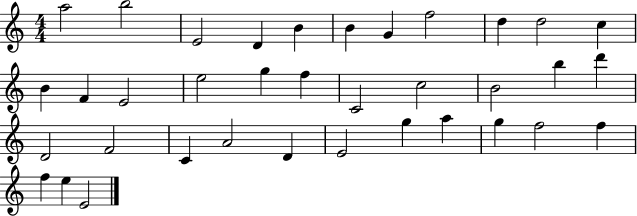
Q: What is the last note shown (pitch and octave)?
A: E4